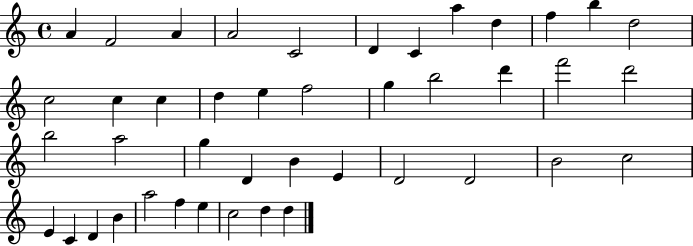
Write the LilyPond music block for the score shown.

{
  \clef treble
  \time 4/4
  \defaultTimeSignature
  \key c \major
  a'4 f'2 a'4 | a'2 c'2 | d'4 c'4 a''4 d''4 | f''4 b''4 d''2 | \break c''2 c''4 c''4 | d''4 e''4 f''2 | g''4 b''2 d'''4 | f'''2 d'''2 | \break b''2 a''2 | g''4 d'4 b'4 e'4 | d'2 d'2 | b'2 c''2 | \break e'4 c'4 d'4 b'4 | a''2 f''4 e''4 | c''2 d''4 d''4 | \bar "|."
}